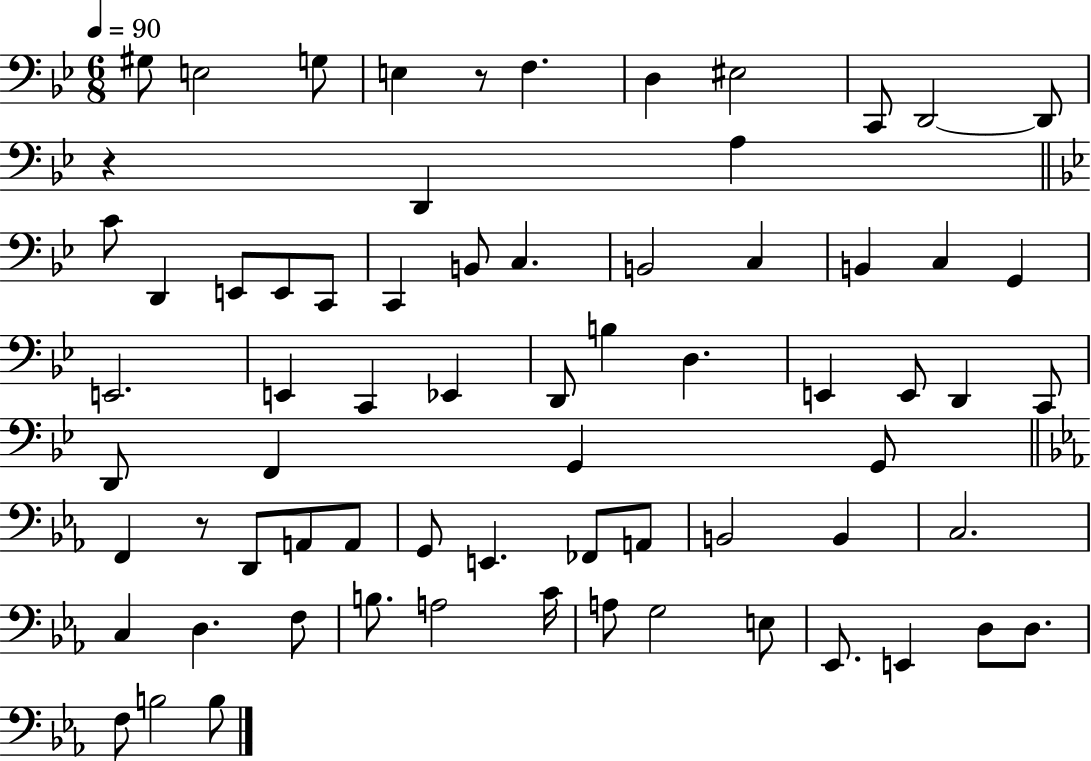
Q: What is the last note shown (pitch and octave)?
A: B3